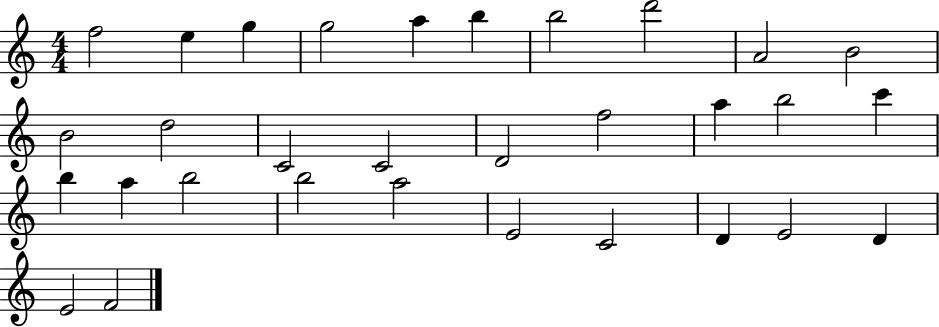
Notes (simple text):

F5/h E5/q G5/q G5/h A5/q B5/q B5/h D6/h A4/h B4/h B4/h D5/h C4/h C4/h D4/h F5/h A5/q B5/h C6/q B5/q A5/q B5/h B5/h A5/h E4/h C4/h D4/q E4/h D4/q E4/h F4/h